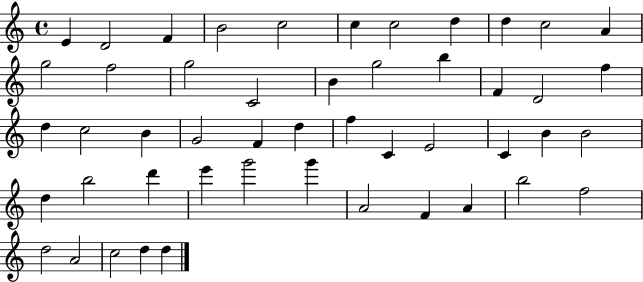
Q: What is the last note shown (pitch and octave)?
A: D5